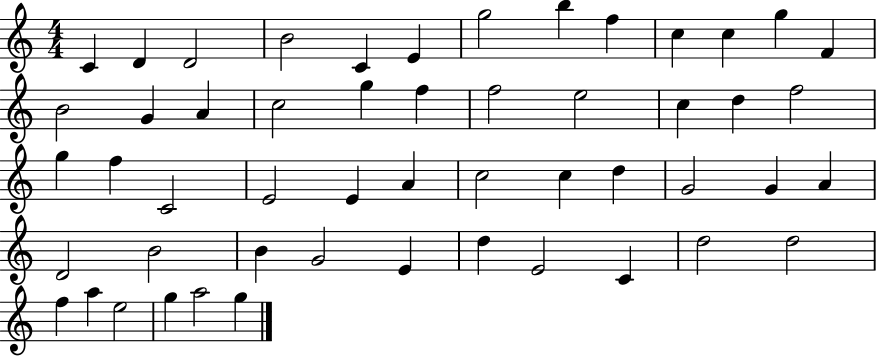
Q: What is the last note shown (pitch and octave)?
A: G5